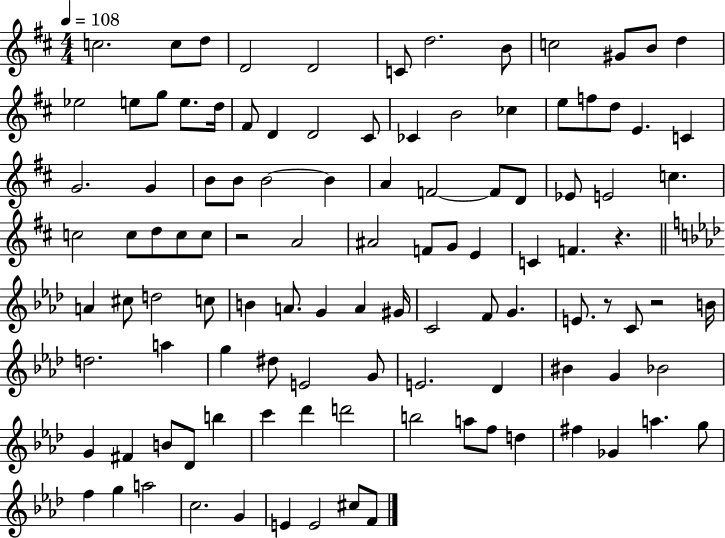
C5/h. C5/e D5/e D4/h D4/h C4/e D5/h. B4/e C5/h G#4/e B4/e D5/q Eb5/h E5/e G5/e E5/e. D5/s F#4/e D4/q D4/h C#4/e Cb4/q B4/h Cb5/q E5/e F5/e D5/e E4/q. C4/q G4/h. G4/q B4/e B4/e B4/h B4/q A4/q F4/h F4/e D4/e Eb4/e E4/h C5/q. C5/h C5/e D5/e C5/e C5/e R/h A4/h A#4/h F4/e G4/e E4/q C4/q F4/q. R/q. A4/q C#5/e D5/h C5/e B4/q A4/e. G4/q A4/q G#4/s C4/h F4/e G4/q. E4/e. R/e C4/e R/h B4/s D5/h. A5/q G5/q D#5/e E4/h G4/e E4/h. Db4/q B#4/q G4/q Bb4/h G4/q F#4/q B4/e Db4/e B5/q C6/q Db6/q D6/h B5/h A5/e F5/e D5/q F#5/q Gb4/q A5/q. G5/e F5/q G5/q A5/h C5/h. G4/q E4/q E4/h C#5/e F4/e